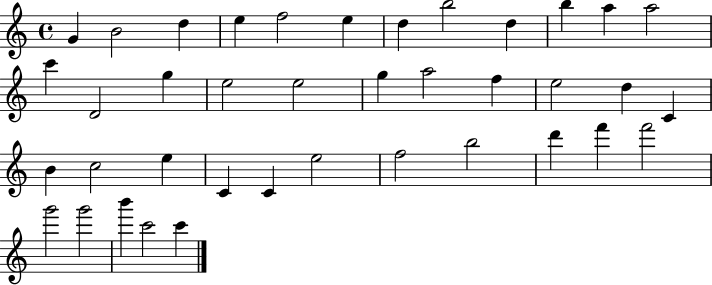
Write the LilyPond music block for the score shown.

{
  \clef treble
  \time 4/4
  \defaultTimeSignature
  \key c \major
  g'4 b'2 d''4 | e''4 f''2 e''4 | d''4 b''2 d''4 | b''4 a''4 a''2 | \break c'''4 d'2 g''4 | e''2 e''2 | g''4 a''2 f''4 | e''2 d''4 c'4 | \break b'4 c''2 e''4 | c'4 c'4 e''2 | f''2 b''2 | d'''4 f'''4 f'''2 | \break g'''2 g'''2 | b'''4 c'''2 c'''4 | \bar "|."
}